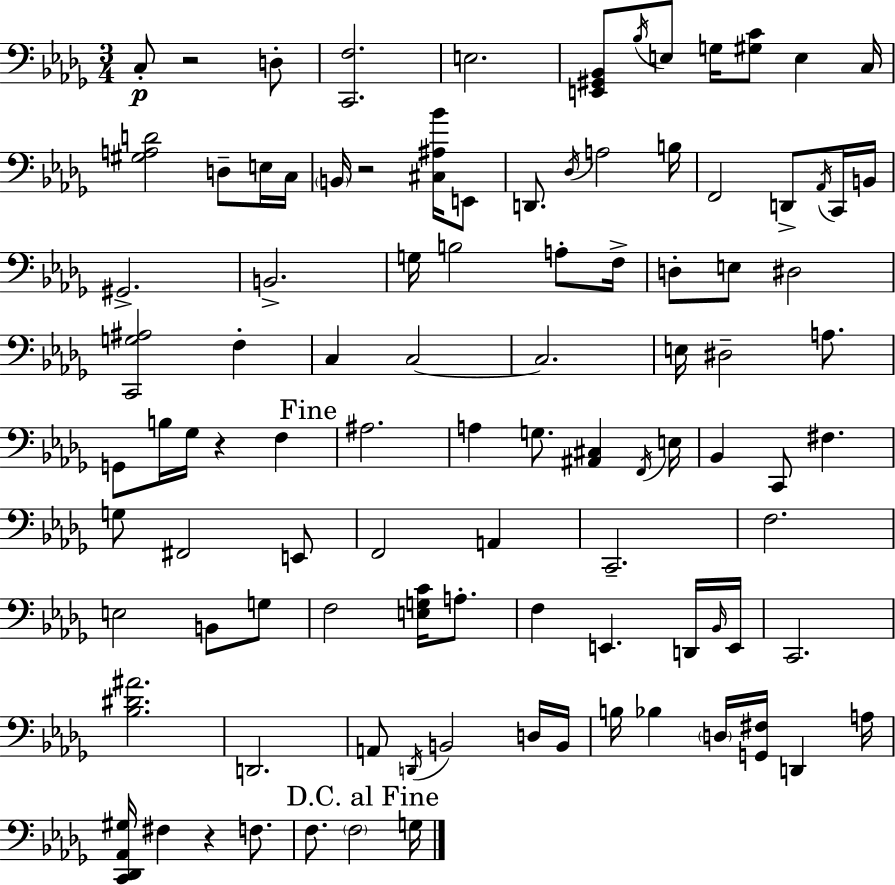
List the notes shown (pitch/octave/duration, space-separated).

C3/e R/h D3/e [C2,F3]/h. E3/h. [E2,G#2,Bb2]/e {Bb3/s} E3/e G3/s [G#3,C4]/e E3/q C3/s [G#3,A3,D4]/h D3/e E3/s C3/s B2/s R/h [C#3,A#3,Bb4]/s E2/e D2/e. {Db3/s} A3/h B3/s F2/h D2/e {Ab2/s} C2/s B2/s G#2/h. B2/h. G3/s B3/h A3/e F3/s D3/e E3/e D#3/h [C2,G3,A#3]/h F3/q C3/q C3/h C3/h. E3/s D#3/h A3/e. G2/e B3/s Gb3/s R/q F3/q A#3/h. A3/q G3/e. [A#2,C#3]/q {F2/s} E3/s Bb2/q C2/e F#3/q. G3/e F#2/h E2/e F2/h A2/q C2/h. F3/h. E3/h B2/e G3/e F3/h [E3,G3,C4]/s A3/e. F3/q E2/q. D2/s {Bb2/s} E2/s C2/h. [Bb3,D#4,A#4]/h. D2/h. A2/e {D2/s} B2/h D3/s B2/s B3/s Bb3/q D3/s [G2,F#3]/s D2/q A3/s [C2,Db2,Ab2,G#3]/s F#3/q R/q F3/e. F3/e. F3/h G3/s